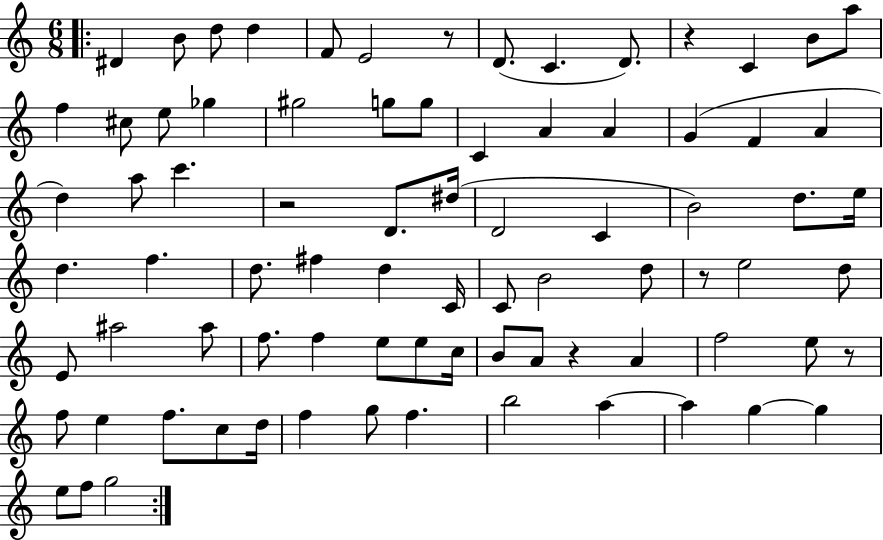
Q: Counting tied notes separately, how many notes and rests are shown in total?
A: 81